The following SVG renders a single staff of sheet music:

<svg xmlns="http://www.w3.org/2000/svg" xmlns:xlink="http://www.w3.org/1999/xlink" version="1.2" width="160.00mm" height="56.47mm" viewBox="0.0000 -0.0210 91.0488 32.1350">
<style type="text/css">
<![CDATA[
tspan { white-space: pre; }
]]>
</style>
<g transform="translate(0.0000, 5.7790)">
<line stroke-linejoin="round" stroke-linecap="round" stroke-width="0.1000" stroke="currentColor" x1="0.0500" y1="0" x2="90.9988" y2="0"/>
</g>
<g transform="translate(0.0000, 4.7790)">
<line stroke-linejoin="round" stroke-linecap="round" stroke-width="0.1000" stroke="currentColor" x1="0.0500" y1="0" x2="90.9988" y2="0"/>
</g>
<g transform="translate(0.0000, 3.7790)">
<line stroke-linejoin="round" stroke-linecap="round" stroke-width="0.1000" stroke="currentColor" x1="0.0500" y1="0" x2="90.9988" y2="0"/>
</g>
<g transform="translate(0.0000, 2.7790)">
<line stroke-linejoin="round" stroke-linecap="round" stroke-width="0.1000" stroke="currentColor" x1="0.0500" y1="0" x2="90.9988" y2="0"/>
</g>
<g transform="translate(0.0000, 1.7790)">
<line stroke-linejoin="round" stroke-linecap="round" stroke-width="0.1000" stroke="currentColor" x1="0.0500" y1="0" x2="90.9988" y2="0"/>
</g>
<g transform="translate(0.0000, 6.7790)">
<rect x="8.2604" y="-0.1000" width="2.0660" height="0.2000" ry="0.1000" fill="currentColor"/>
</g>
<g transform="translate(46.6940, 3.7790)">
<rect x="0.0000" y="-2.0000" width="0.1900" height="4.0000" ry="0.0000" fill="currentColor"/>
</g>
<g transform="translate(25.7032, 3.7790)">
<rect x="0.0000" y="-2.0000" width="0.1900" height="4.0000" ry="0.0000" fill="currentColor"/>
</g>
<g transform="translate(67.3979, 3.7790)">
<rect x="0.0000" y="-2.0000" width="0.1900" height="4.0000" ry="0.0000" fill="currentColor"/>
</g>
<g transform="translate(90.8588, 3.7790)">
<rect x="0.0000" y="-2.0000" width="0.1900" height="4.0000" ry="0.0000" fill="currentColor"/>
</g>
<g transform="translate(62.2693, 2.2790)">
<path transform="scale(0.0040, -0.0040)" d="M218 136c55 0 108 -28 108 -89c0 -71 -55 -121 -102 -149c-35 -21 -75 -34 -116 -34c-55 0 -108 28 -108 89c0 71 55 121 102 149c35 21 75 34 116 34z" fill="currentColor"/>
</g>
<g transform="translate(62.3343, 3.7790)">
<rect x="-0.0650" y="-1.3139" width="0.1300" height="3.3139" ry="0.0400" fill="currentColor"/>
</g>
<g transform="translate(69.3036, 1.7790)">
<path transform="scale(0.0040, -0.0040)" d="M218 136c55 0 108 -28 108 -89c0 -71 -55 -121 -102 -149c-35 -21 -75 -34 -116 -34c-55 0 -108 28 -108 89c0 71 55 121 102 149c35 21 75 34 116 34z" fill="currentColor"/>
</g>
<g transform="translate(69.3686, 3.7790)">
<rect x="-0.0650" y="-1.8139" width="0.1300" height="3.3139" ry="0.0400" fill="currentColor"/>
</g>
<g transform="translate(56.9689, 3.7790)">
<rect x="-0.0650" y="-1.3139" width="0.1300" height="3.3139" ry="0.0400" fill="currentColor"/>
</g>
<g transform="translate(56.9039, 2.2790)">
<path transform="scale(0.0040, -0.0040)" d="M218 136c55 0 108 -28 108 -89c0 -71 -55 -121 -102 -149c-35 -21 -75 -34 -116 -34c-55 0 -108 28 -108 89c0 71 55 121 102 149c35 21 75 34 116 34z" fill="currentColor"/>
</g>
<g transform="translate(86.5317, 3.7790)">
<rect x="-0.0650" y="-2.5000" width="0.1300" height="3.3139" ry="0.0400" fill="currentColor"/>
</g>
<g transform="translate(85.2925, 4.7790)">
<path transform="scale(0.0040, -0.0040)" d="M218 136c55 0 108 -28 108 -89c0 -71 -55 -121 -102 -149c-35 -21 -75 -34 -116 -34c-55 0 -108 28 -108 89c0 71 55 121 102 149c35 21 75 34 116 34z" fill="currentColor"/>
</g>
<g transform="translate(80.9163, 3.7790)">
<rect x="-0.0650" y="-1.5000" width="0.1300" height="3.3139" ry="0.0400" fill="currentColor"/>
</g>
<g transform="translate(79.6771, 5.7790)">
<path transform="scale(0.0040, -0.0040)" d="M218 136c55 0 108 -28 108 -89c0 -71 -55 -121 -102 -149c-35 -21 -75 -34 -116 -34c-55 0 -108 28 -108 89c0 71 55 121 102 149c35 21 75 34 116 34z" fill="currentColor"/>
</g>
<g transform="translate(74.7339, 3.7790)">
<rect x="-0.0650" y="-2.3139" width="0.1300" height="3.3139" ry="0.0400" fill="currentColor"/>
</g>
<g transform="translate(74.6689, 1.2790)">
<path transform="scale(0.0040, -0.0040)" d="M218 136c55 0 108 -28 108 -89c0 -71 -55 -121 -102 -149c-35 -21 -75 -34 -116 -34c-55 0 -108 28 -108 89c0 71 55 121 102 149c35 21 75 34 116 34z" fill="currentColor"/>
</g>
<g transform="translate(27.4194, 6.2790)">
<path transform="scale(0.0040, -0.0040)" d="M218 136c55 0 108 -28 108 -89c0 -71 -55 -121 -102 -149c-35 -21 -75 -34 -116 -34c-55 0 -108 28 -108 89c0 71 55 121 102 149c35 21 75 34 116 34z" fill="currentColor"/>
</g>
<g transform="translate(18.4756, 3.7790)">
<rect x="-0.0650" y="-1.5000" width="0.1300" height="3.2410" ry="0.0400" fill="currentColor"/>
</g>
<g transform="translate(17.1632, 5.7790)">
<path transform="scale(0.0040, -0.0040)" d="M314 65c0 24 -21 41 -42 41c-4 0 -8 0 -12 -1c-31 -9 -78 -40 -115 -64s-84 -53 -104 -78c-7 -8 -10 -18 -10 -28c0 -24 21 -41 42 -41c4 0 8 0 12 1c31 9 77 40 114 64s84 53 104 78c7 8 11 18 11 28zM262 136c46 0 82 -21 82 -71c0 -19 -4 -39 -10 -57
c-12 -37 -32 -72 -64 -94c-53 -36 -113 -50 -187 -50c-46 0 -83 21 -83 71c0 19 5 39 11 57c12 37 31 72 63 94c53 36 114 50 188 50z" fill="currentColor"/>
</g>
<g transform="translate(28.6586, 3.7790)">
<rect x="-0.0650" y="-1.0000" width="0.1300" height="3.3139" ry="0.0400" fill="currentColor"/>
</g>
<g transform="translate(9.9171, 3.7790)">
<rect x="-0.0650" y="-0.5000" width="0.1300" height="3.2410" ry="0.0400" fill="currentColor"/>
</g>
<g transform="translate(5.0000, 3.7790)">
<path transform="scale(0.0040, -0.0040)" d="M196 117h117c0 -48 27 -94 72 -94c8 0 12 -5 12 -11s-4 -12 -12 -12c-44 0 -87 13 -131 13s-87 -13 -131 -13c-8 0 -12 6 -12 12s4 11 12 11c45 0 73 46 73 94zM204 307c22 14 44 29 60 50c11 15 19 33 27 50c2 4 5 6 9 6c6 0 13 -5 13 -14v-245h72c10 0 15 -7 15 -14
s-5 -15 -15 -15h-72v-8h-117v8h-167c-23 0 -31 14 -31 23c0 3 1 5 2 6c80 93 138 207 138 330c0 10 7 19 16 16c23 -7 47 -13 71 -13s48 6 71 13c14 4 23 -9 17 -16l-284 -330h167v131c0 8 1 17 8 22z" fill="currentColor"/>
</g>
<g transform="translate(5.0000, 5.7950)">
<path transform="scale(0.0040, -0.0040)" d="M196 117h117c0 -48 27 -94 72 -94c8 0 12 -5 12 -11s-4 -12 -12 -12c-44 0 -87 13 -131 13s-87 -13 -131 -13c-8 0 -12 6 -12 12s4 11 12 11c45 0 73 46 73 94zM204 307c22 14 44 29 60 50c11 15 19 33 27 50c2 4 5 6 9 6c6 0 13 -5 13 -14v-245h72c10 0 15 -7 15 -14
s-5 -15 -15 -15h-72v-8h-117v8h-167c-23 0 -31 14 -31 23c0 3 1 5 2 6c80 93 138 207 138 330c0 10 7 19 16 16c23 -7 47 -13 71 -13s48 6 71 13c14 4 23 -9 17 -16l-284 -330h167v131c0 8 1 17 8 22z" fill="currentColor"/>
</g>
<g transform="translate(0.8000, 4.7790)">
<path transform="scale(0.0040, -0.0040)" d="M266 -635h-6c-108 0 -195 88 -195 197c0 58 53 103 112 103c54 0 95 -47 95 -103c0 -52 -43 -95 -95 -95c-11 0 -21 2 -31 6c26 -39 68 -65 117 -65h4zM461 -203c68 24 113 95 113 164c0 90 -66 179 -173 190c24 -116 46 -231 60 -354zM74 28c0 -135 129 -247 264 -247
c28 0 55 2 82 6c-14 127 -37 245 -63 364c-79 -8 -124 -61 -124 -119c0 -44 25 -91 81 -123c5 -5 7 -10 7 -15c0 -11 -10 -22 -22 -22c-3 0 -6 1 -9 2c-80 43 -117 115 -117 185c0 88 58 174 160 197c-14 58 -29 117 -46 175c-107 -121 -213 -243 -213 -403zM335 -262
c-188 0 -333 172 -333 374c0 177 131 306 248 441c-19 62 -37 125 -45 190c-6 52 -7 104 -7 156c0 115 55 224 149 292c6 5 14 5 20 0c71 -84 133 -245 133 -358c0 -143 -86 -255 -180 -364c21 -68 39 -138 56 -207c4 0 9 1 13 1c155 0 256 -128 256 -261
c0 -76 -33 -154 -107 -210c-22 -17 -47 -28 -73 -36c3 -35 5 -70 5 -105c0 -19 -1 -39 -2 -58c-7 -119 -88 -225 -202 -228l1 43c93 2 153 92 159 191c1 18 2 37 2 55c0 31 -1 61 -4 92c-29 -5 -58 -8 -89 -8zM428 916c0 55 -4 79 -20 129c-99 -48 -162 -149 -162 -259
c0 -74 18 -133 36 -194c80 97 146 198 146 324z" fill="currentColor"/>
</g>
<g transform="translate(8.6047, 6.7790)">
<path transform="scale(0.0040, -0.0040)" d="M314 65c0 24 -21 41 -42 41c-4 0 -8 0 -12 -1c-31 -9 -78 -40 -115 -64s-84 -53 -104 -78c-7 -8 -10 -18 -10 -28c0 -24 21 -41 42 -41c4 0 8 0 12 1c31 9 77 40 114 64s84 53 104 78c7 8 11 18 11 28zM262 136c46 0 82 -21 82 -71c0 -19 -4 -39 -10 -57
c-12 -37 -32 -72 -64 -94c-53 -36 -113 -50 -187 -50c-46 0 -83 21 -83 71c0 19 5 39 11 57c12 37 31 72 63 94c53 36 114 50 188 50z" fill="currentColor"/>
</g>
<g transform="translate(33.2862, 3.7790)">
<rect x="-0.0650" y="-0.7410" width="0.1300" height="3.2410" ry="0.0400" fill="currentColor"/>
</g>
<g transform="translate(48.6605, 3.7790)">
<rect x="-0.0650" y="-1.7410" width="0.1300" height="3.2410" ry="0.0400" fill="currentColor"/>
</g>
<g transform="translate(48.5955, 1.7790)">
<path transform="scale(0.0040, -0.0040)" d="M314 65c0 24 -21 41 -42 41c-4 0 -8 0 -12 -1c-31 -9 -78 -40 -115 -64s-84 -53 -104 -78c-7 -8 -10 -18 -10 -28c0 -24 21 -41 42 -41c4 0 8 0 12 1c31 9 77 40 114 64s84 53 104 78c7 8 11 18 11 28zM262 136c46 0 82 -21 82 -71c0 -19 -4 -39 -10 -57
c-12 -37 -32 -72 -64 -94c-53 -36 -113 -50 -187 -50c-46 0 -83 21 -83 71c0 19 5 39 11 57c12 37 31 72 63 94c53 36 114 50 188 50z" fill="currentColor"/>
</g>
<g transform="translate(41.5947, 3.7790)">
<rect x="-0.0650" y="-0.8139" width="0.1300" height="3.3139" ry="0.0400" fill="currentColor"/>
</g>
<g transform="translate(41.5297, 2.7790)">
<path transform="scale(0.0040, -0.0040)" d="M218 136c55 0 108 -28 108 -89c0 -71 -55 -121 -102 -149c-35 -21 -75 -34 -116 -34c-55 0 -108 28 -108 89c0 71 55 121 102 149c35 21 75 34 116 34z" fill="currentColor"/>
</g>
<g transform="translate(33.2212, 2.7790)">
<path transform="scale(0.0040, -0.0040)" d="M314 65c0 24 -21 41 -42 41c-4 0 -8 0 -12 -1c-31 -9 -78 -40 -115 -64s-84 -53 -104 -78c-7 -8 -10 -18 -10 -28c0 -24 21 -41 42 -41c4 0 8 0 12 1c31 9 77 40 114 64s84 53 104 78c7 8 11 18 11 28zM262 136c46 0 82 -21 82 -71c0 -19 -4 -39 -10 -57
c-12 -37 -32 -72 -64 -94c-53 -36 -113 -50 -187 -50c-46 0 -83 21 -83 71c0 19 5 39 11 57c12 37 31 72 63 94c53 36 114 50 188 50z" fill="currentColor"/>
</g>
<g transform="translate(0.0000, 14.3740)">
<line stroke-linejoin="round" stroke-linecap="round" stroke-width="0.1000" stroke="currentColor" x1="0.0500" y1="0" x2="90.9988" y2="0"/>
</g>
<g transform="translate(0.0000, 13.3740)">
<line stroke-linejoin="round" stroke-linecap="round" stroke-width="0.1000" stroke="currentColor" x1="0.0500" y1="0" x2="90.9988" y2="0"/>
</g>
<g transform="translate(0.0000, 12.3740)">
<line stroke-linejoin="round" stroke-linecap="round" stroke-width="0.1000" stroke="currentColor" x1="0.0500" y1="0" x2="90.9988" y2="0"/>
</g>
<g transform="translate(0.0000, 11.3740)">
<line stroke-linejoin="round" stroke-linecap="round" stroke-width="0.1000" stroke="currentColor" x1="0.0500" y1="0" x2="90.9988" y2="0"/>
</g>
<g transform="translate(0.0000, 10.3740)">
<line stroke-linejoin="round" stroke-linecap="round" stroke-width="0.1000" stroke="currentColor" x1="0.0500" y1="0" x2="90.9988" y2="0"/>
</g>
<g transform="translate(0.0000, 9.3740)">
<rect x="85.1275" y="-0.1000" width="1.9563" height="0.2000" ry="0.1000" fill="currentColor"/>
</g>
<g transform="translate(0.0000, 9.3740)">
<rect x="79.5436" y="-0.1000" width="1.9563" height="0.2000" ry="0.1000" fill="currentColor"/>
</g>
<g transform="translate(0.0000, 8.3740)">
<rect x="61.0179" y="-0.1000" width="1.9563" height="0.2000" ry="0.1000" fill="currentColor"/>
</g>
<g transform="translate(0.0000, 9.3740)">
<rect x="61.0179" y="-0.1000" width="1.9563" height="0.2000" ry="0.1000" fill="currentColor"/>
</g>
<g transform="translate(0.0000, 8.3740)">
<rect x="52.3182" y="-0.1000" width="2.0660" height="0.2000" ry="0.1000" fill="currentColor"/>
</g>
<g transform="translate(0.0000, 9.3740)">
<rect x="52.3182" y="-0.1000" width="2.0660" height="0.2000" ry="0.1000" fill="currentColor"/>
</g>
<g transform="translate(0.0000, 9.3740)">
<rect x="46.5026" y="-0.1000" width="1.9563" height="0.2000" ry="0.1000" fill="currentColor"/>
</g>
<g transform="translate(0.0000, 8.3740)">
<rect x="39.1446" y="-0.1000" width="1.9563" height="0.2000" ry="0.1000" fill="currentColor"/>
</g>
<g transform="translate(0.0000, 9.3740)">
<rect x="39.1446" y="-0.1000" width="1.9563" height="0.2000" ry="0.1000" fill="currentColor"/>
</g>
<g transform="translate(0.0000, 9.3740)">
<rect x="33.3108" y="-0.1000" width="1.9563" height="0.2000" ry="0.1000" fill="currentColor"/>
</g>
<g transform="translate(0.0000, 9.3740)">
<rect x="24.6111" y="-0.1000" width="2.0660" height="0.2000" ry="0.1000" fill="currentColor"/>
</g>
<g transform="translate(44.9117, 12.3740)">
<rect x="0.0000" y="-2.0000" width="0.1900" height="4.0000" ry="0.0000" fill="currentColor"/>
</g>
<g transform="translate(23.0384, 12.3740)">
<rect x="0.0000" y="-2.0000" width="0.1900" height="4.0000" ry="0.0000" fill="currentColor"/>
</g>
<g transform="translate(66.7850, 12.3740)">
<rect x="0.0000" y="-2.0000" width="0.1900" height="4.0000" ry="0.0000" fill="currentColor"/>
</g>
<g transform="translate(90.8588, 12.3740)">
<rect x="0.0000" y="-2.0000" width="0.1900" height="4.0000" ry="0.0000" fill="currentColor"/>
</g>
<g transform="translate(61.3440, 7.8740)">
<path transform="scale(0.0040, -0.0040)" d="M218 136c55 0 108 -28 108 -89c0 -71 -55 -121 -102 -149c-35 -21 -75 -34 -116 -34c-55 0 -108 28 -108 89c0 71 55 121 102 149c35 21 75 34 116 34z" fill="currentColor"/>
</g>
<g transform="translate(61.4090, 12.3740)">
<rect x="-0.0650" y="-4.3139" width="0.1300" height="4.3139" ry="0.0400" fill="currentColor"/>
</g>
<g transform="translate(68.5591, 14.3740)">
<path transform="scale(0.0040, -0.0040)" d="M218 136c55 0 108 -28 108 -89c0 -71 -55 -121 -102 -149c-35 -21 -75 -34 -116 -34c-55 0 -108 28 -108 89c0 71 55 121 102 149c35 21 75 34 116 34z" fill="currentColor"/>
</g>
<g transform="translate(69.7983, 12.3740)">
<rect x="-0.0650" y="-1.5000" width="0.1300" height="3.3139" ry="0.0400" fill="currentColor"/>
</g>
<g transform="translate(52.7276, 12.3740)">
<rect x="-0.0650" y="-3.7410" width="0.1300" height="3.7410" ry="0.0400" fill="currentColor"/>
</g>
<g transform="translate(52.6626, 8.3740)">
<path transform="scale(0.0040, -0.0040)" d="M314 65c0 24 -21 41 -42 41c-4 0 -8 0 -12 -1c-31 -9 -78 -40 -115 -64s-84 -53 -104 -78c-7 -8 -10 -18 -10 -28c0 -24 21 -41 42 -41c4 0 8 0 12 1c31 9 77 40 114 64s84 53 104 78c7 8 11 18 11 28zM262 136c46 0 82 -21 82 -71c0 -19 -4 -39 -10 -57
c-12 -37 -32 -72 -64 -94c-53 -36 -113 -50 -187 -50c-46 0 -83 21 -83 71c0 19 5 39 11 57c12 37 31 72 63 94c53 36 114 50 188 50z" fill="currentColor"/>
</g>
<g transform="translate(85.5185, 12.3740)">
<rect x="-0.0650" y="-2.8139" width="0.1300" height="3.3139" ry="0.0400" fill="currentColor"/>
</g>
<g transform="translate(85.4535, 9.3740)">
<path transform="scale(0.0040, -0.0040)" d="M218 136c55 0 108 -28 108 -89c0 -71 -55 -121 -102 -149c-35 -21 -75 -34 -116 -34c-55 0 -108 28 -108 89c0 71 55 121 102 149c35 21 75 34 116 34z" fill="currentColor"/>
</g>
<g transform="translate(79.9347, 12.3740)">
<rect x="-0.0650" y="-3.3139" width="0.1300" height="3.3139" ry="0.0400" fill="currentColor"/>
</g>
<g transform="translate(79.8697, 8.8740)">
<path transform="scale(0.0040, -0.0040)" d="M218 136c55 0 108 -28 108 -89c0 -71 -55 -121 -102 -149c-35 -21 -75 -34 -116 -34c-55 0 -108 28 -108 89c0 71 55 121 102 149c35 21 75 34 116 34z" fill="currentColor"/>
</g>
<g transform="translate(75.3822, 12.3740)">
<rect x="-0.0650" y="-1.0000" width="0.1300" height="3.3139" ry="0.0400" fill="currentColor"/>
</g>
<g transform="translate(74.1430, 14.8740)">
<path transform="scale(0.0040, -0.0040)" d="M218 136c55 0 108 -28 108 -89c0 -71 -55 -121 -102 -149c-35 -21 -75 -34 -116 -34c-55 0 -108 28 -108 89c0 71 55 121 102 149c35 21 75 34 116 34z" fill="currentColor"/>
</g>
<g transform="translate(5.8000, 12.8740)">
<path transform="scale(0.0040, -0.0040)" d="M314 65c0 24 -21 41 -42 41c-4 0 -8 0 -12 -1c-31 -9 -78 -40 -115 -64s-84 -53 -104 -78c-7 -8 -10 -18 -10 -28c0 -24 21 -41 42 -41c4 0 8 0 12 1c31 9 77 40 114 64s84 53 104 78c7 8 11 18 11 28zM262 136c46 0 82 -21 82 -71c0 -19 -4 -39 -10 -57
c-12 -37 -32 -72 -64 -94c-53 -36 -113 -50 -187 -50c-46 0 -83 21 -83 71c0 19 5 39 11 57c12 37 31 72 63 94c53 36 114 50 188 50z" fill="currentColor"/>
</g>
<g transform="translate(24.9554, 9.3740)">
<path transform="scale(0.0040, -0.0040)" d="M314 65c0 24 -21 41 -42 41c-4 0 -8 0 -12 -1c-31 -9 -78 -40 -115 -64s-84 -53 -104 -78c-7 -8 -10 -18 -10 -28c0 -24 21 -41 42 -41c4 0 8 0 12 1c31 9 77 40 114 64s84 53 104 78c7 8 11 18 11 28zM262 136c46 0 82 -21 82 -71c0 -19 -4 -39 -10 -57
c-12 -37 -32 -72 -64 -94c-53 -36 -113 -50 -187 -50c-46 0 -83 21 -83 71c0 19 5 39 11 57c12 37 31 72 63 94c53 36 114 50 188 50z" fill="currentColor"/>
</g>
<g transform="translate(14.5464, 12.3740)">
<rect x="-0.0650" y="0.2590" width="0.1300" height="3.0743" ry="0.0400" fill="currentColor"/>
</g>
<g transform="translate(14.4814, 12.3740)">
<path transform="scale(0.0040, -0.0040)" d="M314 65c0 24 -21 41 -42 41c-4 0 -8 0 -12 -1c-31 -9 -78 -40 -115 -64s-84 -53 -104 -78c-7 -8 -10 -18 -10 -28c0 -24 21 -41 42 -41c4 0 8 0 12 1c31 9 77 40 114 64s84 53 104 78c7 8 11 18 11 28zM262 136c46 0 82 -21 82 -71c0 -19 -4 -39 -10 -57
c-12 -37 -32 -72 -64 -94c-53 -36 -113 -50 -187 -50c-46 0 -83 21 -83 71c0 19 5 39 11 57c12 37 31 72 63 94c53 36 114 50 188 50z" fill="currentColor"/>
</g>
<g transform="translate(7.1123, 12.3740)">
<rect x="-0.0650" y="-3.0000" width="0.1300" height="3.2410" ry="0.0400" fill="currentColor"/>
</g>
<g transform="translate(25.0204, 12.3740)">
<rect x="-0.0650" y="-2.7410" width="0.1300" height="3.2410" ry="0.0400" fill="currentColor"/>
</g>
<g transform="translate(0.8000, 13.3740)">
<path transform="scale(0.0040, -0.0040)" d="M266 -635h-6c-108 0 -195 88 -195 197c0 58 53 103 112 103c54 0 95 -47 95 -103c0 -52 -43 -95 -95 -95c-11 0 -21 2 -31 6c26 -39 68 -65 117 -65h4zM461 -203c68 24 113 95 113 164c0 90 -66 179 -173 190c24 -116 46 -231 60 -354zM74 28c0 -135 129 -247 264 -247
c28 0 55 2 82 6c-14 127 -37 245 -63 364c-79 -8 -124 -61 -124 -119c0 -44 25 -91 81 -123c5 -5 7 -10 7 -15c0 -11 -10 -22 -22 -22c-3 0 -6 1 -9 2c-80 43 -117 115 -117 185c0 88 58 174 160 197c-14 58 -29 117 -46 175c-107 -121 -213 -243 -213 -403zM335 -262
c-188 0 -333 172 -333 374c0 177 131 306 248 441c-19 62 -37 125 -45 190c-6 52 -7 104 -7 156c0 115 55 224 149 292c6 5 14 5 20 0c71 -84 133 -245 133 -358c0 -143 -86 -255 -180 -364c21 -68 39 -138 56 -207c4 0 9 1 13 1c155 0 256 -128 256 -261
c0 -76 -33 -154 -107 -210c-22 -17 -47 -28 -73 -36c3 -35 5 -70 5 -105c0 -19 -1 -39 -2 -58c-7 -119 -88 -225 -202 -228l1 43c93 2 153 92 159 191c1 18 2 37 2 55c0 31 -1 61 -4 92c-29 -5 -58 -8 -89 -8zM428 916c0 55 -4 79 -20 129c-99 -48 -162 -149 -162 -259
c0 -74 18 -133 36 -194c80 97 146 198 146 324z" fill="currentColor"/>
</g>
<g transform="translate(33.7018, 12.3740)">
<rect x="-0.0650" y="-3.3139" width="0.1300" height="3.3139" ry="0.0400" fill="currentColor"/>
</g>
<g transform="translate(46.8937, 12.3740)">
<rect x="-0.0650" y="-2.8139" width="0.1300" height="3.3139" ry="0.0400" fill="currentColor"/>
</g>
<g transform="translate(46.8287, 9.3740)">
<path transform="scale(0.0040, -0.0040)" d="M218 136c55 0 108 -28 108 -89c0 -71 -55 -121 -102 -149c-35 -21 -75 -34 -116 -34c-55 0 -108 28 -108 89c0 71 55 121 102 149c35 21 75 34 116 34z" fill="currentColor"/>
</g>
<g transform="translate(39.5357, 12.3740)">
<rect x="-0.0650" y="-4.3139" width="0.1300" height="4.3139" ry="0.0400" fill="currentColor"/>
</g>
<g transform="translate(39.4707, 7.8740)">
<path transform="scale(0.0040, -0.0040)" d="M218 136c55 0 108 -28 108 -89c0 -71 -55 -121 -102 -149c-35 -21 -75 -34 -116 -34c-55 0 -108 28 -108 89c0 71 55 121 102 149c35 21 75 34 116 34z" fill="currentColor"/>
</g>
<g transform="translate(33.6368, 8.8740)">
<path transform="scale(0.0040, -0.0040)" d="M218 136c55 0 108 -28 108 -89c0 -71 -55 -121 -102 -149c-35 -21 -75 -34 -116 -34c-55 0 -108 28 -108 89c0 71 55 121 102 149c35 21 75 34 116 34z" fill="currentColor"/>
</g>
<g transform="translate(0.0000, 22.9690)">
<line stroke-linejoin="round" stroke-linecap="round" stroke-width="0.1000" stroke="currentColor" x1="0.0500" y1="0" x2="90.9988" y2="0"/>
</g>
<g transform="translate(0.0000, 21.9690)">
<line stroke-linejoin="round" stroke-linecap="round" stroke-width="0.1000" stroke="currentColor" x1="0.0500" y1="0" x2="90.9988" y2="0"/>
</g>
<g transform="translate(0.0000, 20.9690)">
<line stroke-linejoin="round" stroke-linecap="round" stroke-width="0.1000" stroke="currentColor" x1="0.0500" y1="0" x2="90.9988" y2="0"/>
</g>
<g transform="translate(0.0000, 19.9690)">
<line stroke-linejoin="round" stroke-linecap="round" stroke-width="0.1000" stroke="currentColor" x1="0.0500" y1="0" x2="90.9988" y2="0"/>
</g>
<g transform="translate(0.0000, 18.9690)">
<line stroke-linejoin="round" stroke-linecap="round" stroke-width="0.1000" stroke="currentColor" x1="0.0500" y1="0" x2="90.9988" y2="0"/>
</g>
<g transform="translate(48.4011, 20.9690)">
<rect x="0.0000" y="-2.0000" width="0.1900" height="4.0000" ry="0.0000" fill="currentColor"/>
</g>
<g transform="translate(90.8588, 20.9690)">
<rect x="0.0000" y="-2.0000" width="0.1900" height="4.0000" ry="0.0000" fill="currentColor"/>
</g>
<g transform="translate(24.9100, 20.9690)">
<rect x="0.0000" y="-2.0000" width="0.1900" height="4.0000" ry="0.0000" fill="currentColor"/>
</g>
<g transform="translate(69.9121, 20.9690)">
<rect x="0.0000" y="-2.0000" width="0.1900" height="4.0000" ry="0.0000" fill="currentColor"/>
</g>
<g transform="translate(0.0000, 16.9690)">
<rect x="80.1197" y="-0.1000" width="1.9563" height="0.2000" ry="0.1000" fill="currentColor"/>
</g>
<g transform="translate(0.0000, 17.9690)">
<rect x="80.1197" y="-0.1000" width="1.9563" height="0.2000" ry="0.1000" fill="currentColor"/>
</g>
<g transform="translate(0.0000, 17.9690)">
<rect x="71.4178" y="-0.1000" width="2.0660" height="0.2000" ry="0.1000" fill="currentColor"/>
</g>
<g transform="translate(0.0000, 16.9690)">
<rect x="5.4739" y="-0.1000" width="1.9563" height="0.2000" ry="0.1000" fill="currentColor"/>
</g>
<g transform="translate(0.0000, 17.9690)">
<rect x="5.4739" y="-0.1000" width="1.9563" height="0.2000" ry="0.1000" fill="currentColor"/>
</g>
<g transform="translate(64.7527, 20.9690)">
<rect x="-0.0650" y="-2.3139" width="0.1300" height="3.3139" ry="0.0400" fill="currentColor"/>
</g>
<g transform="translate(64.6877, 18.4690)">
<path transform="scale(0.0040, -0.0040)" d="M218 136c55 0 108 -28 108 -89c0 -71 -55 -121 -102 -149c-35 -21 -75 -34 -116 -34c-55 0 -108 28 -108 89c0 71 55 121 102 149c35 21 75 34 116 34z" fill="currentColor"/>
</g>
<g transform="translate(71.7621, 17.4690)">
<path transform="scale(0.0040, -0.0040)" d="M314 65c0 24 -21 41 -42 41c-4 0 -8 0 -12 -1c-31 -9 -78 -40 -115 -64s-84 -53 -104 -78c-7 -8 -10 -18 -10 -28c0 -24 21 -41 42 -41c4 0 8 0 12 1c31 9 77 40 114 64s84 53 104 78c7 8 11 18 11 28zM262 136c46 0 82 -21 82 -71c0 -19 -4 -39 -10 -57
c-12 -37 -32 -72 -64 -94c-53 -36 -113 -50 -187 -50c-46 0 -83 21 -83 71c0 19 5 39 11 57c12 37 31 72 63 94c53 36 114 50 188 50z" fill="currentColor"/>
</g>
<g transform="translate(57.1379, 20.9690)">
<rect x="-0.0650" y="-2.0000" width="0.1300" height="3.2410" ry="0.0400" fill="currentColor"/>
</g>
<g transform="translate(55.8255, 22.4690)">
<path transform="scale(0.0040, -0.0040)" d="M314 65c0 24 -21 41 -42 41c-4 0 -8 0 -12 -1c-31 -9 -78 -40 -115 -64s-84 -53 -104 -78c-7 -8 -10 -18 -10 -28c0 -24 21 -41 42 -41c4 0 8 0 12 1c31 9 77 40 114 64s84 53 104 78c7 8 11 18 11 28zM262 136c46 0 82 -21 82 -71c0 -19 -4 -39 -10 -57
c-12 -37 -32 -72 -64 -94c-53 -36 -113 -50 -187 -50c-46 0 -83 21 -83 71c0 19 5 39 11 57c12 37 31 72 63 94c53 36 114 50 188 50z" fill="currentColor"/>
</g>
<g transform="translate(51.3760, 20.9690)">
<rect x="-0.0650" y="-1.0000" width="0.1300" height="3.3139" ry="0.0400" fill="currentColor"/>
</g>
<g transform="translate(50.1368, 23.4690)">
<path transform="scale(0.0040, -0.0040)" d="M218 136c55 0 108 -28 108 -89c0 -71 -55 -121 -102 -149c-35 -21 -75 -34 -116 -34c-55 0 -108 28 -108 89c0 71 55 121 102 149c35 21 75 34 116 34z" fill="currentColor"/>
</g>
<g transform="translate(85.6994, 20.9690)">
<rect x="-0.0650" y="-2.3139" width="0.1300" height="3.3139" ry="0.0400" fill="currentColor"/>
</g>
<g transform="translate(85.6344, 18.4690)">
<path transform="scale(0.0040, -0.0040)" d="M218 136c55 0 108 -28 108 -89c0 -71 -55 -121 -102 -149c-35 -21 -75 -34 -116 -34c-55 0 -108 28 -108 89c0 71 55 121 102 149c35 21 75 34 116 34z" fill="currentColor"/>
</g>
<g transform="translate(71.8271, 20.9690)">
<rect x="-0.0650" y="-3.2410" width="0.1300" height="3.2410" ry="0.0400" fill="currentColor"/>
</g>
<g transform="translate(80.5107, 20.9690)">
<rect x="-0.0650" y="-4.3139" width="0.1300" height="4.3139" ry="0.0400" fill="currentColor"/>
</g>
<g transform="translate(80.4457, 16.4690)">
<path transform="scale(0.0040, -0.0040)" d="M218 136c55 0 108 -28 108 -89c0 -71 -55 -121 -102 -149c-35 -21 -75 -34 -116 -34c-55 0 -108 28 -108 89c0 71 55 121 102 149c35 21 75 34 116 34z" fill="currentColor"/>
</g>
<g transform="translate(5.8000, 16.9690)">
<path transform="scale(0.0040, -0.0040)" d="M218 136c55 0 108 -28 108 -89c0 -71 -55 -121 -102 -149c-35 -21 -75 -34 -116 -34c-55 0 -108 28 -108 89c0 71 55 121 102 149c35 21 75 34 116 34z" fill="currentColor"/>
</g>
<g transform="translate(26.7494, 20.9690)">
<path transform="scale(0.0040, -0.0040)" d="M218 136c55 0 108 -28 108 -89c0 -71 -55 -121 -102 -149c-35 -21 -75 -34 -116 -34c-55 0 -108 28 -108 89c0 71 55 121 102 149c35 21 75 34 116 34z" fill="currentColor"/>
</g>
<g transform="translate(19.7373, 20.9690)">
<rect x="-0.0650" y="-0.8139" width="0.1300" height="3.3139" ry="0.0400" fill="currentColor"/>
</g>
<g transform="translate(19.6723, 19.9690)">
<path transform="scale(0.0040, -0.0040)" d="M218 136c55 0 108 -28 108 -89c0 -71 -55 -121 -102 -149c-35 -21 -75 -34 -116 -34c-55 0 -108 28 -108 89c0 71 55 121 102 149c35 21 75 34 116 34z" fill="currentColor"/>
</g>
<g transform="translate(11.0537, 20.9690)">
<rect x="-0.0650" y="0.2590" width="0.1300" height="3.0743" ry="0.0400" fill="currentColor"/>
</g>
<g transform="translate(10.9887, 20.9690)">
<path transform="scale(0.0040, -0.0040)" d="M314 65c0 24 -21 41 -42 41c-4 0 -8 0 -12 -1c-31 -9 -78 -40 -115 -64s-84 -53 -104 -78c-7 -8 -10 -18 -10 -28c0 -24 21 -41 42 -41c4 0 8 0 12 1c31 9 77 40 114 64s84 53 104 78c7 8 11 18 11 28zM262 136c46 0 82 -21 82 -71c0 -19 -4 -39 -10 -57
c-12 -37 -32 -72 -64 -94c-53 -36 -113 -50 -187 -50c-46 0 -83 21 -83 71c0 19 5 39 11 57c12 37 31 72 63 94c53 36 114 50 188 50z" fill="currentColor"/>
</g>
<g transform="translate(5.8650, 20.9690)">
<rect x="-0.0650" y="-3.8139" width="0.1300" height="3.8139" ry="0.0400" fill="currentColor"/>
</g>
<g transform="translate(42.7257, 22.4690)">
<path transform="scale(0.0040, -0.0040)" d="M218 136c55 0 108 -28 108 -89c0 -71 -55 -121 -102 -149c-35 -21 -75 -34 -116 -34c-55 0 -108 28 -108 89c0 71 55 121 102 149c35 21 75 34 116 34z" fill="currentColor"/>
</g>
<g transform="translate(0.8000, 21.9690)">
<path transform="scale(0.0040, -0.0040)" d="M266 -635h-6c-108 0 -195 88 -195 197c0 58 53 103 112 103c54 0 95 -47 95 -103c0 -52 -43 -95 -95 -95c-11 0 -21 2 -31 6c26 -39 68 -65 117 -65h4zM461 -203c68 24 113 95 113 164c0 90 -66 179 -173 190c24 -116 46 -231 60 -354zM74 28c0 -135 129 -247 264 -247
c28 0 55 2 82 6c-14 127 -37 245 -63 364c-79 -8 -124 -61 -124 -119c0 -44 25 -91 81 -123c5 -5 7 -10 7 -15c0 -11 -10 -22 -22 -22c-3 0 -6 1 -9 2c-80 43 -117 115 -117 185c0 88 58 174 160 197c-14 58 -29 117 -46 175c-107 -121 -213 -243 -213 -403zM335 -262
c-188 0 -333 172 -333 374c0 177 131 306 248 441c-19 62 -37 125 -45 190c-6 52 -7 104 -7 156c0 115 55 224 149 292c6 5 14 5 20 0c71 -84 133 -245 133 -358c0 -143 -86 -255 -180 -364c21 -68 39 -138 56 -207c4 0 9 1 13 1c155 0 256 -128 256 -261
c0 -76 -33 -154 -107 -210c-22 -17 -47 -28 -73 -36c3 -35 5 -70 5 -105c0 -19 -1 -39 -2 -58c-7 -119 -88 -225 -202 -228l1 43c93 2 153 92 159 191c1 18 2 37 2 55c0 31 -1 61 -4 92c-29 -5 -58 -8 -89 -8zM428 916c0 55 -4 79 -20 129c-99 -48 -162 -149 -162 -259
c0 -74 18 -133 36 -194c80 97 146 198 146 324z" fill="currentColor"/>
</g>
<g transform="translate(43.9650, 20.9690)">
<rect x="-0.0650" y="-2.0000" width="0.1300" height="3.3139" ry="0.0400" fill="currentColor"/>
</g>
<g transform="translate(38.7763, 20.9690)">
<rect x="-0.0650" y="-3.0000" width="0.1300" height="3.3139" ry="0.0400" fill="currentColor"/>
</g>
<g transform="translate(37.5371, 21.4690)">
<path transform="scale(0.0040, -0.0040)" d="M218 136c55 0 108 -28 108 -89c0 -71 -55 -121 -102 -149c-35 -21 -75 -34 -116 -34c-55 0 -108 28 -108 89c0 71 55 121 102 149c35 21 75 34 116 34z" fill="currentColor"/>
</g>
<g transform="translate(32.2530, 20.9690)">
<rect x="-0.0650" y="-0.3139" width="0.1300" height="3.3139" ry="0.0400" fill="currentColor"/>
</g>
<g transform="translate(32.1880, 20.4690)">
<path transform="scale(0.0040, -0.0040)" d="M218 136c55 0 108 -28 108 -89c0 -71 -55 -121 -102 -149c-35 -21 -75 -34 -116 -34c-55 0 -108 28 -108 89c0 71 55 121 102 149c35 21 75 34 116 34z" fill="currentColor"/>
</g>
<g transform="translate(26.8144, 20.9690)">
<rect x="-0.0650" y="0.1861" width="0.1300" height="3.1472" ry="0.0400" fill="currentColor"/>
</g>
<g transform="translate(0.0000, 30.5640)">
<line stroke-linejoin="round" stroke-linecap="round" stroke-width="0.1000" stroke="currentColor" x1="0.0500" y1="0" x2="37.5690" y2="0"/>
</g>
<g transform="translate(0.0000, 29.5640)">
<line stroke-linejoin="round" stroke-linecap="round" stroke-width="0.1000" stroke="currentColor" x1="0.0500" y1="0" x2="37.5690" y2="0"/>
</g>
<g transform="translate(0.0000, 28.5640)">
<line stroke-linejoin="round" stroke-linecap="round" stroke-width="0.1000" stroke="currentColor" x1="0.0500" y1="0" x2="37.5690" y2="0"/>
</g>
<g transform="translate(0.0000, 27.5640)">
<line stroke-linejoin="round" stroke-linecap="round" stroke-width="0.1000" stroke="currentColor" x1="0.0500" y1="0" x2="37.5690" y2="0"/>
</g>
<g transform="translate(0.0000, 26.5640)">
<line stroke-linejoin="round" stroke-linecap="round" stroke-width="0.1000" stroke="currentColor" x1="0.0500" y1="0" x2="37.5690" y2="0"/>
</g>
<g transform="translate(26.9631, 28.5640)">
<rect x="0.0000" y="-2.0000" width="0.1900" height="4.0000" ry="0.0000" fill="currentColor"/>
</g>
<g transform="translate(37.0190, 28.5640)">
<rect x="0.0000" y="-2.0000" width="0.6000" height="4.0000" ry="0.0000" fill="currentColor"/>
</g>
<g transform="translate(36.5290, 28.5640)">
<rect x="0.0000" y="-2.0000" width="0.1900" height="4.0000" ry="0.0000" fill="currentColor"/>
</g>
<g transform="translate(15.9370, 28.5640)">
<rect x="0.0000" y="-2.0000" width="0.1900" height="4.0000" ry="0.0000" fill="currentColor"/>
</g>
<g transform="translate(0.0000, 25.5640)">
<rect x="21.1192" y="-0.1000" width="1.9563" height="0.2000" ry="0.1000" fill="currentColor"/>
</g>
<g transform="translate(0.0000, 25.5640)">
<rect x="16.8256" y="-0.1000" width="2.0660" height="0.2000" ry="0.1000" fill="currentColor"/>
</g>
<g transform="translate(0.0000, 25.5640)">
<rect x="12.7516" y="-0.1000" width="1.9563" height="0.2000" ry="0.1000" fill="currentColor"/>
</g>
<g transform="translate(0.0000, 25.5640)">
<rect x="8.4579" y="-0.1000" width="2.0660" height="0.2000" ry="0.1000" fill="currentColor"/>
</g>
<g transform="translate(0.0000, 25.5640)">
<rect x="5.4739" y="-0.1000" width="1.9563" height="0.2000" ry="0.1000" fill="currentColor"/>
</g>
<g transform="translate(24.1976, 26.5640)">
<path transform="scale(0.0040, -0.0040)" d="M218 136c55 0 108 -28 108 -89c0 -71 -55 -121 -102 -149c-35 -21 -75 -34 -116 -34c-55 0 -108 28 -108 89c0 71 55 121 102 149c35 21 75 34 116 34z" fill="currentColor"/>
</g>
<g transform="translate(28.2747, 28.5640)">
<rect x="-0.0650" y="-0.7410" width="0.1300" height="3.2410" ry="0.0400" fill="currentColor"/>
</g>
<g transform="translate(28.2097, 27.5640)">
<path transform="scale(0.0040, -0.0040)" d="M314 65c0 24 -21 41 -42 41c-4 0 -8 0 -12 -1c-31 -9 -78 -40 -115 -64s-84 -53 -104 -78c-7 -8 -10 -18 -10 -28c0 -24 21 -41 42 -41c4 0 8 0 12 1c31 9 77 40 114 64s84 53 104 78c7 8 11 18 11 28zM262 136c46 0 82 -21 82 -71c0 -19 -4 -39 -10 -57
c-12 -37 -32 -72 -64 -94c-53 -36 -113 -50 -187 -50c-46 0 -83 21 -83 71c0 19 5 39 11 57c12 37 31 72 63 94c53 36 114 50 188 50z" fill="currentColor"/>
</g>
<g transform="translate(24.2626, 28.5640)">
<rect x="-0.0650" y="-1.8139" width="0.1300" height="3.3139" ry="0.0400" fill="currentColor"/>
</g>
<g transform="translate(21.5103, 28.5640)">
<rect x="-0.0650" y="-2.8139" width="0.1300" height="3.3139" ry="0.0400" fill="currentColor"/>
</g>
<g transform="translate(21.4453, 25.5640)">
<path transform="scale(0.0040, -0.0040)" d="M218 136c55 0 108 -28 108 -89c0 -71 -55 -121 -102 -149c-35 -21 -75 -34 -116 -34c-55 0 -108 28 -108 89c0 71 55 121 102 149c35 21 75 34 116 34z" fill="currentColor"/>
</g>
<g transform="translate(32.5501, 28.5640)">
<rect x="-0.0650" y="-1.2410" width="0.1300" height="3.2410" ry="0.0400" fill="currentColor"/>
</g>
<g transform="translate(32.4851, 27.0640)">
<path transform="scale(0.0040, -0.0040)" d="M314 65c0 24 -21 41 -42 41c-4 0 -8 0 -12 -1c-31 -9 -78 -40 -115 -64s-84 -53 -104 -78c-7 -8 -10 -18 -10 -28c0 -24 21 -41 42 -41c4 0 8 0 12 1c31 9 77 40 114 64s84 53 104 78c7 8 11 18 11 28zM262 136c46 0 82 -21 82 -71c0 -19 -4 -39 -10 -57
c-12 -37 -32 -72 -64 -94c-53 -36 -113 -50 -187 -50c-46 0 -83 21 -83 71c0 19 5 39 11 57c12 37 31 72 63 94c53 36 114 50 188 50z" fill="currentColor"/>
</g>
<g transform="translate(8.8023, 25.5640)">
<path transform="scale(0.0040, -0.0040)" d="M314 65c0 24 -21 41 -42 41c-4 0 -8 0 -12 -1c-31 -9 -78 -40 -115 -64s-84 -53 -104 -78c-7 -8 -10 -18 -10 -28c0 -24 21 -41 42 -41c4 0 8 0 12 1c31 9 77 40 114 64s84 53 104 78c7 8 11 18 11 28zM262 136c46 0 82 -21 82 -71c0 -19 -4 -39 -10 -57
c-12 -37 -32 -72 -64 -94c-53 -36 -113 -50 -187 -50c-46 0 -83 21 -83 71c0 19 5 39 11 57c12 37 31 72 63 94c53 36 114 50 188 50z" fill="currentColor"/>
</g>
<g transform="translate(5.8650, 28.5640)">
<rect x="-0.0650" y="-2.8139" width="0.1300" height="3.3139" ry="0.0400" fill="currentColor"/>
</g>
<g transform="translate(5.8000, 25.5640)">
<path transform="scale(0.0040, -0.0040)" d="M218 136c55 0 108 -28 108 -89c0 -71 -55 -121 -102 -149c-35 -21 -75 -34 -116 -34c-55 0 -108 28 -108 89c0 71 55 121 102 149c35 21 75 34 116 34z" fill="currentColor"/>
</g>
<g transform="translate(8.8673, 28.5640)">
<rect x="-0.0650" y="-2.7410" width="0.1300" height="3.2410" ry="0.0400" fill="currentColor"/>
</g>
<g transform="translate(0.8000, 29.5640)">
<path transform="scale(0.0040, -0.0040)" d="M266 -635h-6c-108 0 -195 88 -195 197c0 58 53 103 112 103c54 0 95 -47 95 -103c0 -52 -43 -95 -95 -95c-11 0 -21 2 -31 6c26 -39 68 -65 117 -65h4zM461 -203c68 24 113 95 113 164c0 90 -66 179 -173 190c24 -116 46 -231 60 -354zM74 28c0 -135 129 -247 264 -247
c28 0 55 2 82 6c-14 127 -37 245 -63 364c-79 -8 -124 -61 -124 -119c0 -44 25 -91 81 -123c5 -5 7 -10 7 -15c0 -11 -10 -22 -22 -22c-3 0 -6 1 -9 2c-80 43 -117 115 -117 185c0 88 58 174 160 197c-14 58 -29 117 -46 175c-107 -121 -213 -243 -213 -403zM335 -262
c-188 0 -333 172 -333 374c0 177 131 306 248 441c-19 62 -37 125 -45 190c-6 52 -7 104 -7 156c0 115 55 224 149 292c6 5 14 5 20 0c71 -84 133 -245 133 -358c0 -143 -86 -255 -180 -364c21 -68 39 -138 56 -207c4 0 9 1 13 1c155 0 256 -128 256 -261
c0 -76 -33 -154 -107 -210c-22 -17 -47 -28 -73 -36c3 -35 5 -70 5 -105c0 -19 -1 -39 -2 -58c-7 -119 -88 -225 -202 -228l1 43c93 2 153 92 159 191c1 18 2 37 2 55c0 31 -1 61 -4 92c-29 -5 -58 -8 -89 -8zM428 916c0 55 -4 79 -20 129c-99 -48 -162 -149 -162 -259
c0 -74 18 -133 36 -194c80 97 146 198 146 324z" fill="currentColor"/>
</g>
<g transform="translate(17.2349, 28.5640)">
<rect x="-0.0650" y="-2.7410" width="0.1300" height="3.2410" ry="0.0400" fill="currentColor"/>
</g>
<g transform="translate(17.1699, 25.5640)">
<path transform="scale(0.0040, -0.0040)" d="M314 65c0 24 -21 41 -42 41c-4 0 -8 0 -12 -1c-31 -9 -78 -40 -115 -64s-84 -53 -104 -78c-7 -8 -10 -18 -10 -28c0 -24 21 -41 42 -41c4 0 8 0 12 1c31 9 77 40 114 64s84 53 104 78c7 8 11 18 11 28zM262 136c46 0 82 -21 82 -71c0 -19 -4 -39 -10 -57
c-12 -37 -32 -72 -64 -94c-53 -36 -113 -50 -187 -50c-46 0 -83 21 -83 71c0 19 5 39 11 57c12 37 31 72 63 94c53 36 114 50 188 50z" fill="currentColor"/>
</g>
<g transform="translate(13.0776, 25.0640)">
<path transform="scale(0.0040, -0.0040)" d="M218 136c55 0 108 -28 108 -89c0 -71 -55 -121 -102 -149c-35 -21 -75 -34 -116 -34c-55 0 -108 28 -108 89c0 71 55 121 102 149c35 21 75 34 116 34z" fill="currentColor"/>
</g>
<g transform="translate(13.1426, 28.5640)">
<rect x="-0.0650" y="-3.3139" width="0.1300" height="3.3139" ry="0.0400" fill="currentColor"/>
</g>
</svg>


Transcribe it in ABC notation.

X:1
T:
M:4/4
L:1/8
K:C
C4 E4 | D2 d4 d2 | f4 e2 e2 | f2 g2 E2 G2 |
A4 B4 | a4 b2 d'2 | a2 c'4 d'2 | E2 D2 b2 a2 |
c'2 B4 d2 | B2 c2 A2 F2 | D2 F4 g2 | b4 d'2 g2 |
a2 a4 b2 | a4 a2 f2 | d4 e4 |]